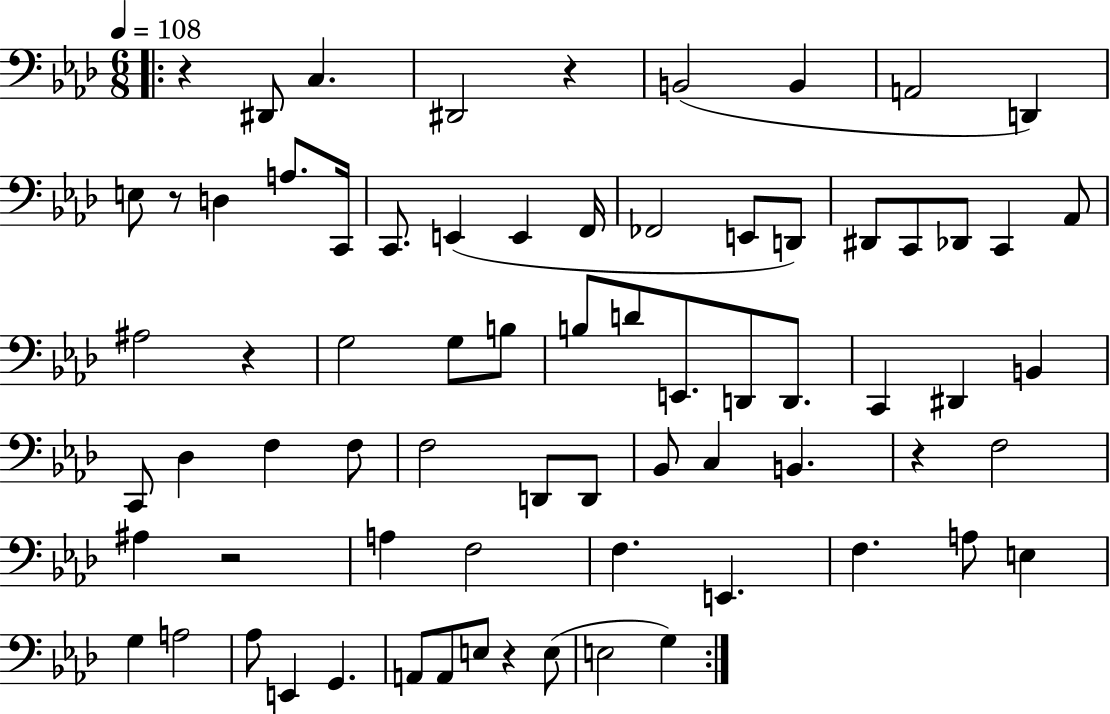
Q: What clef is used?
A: bass